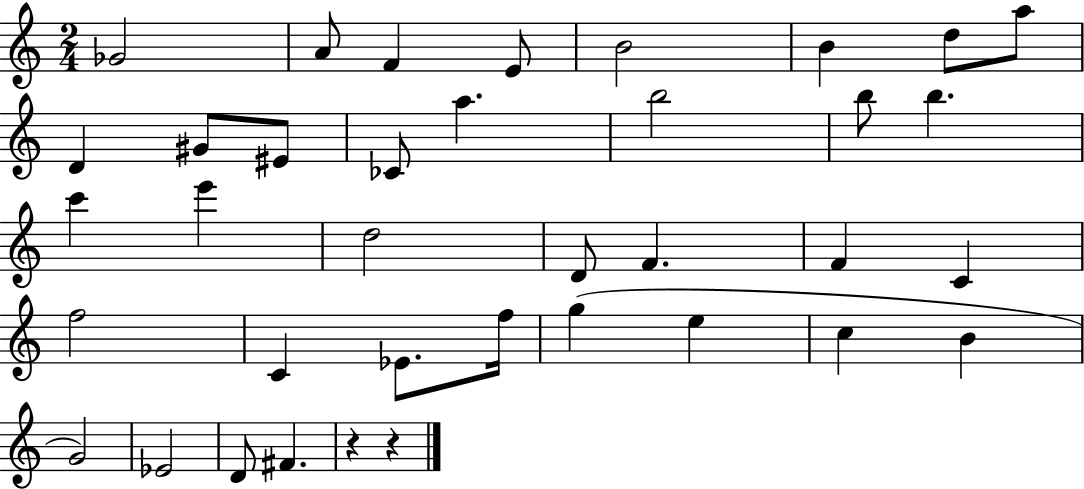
X:1
T:
M:2/4
L:1/8
K:C
_G4 | A F2 E | B4 | B2 d a |
D2 ^G ^E | _C a3 | b4 | b b3 |
c'2 e'2 | d4 | D F3 | F2 C2 |
f4 | C2 _E3/2 f/2 | (g2 e2 | c2 B2 |
G4) | _E4 | D ^F3 | z2 z2 |]